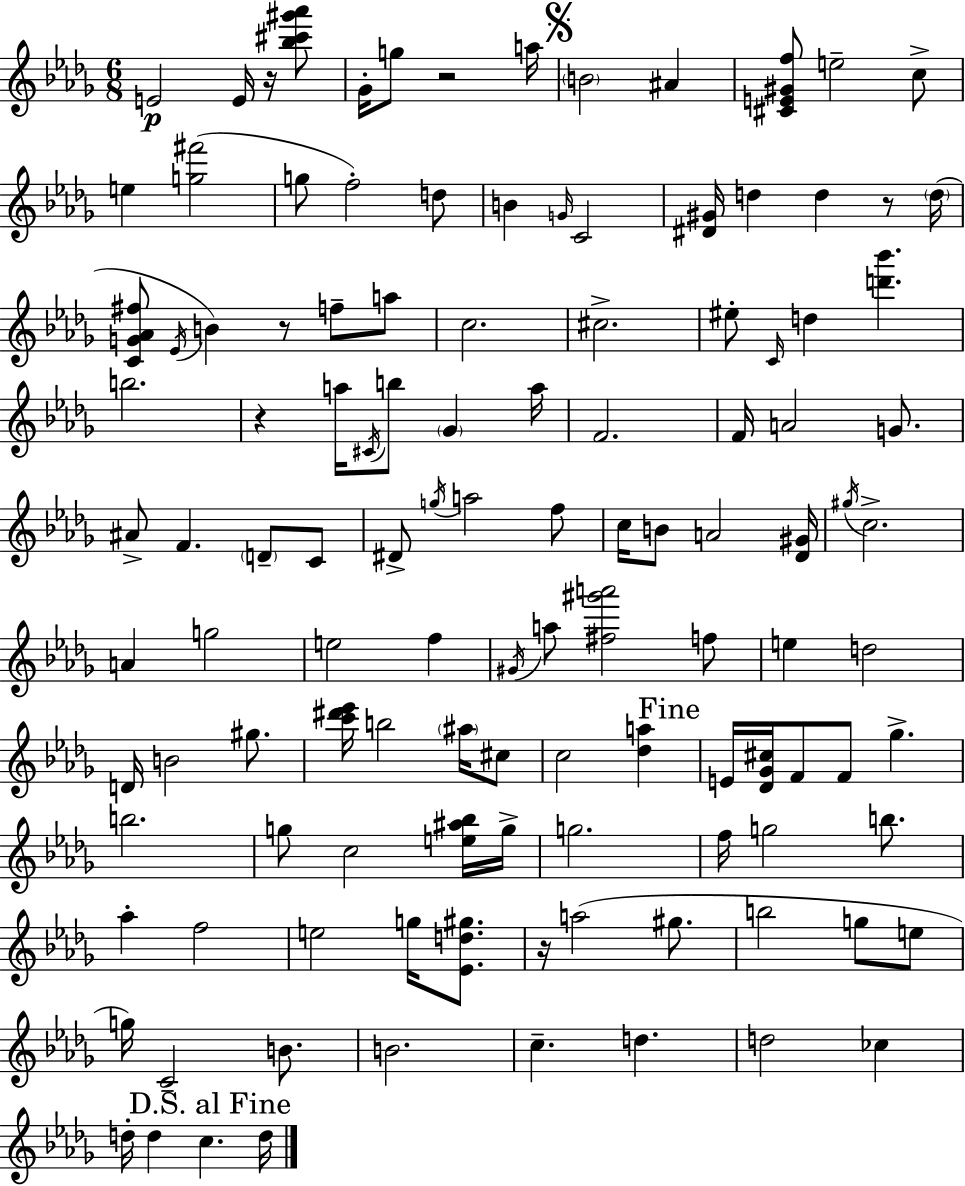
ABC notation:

X:1
T:
M:6/8
L:1/8
K:Bbm
!p!=E4 =E/2 z/2 [b^c'^g'a'] | .G/2 =g z4 =a/2 !segno!| =B4 ^A2 | [^C=E^Gf] !tenuto!=e4 !accent!=c |
=e2 ([=g^f']4 | =g .f4) =d | =B2 {=G/2} C4 | [^D^G]/2 =d2 =d2 z (=d/2 |
[C=GA^f] {/E/2} =B2) z !tenuto!=f =a | c6 | !accent!^c6 | .^e {C/2} =d2 [=d'b']3 |
=b6 | z2 =a/2 {/^C/2} =b G2 =a/2 | F6 | F/2 =A4 =G3/2 |
!accent!^A F3 !tenuto!=D C | !accent!^D {/=g/2} =a4 f | c/2 =B =A4 [D^G]/2 | {/^g/2} !accent!c6 |
=A2 =g4 | =e4 f2 | {/^G/2} =a [^f^g'=a']4 =f | =e2 =d4 |
=D/2 =B4 ^g3/2 | [c'^d'e']/2 =b4 ^a/2 ^c | c4 [d=a]2 "^Fine"| =E/2 [DG^c]/2 F F !accent!g3 |
=b6 | =g c4 [=e^ab]/2 !accent!=g/2 | =g6 | f/2 =g4 =b3/2 |
.a2 f4 | =e4 =g/2 [_E=d^g]3/2 | z/2 (=a4 ^g3/2 | =b4 =g =e |
=g/2) !tenuto!C4 =B3/2 | =B6 | !tenuto!c3 =d3 | =d4 _c2 |
.=d/2 =d2 c3 =d/2 "^D.S. al Fine"|]